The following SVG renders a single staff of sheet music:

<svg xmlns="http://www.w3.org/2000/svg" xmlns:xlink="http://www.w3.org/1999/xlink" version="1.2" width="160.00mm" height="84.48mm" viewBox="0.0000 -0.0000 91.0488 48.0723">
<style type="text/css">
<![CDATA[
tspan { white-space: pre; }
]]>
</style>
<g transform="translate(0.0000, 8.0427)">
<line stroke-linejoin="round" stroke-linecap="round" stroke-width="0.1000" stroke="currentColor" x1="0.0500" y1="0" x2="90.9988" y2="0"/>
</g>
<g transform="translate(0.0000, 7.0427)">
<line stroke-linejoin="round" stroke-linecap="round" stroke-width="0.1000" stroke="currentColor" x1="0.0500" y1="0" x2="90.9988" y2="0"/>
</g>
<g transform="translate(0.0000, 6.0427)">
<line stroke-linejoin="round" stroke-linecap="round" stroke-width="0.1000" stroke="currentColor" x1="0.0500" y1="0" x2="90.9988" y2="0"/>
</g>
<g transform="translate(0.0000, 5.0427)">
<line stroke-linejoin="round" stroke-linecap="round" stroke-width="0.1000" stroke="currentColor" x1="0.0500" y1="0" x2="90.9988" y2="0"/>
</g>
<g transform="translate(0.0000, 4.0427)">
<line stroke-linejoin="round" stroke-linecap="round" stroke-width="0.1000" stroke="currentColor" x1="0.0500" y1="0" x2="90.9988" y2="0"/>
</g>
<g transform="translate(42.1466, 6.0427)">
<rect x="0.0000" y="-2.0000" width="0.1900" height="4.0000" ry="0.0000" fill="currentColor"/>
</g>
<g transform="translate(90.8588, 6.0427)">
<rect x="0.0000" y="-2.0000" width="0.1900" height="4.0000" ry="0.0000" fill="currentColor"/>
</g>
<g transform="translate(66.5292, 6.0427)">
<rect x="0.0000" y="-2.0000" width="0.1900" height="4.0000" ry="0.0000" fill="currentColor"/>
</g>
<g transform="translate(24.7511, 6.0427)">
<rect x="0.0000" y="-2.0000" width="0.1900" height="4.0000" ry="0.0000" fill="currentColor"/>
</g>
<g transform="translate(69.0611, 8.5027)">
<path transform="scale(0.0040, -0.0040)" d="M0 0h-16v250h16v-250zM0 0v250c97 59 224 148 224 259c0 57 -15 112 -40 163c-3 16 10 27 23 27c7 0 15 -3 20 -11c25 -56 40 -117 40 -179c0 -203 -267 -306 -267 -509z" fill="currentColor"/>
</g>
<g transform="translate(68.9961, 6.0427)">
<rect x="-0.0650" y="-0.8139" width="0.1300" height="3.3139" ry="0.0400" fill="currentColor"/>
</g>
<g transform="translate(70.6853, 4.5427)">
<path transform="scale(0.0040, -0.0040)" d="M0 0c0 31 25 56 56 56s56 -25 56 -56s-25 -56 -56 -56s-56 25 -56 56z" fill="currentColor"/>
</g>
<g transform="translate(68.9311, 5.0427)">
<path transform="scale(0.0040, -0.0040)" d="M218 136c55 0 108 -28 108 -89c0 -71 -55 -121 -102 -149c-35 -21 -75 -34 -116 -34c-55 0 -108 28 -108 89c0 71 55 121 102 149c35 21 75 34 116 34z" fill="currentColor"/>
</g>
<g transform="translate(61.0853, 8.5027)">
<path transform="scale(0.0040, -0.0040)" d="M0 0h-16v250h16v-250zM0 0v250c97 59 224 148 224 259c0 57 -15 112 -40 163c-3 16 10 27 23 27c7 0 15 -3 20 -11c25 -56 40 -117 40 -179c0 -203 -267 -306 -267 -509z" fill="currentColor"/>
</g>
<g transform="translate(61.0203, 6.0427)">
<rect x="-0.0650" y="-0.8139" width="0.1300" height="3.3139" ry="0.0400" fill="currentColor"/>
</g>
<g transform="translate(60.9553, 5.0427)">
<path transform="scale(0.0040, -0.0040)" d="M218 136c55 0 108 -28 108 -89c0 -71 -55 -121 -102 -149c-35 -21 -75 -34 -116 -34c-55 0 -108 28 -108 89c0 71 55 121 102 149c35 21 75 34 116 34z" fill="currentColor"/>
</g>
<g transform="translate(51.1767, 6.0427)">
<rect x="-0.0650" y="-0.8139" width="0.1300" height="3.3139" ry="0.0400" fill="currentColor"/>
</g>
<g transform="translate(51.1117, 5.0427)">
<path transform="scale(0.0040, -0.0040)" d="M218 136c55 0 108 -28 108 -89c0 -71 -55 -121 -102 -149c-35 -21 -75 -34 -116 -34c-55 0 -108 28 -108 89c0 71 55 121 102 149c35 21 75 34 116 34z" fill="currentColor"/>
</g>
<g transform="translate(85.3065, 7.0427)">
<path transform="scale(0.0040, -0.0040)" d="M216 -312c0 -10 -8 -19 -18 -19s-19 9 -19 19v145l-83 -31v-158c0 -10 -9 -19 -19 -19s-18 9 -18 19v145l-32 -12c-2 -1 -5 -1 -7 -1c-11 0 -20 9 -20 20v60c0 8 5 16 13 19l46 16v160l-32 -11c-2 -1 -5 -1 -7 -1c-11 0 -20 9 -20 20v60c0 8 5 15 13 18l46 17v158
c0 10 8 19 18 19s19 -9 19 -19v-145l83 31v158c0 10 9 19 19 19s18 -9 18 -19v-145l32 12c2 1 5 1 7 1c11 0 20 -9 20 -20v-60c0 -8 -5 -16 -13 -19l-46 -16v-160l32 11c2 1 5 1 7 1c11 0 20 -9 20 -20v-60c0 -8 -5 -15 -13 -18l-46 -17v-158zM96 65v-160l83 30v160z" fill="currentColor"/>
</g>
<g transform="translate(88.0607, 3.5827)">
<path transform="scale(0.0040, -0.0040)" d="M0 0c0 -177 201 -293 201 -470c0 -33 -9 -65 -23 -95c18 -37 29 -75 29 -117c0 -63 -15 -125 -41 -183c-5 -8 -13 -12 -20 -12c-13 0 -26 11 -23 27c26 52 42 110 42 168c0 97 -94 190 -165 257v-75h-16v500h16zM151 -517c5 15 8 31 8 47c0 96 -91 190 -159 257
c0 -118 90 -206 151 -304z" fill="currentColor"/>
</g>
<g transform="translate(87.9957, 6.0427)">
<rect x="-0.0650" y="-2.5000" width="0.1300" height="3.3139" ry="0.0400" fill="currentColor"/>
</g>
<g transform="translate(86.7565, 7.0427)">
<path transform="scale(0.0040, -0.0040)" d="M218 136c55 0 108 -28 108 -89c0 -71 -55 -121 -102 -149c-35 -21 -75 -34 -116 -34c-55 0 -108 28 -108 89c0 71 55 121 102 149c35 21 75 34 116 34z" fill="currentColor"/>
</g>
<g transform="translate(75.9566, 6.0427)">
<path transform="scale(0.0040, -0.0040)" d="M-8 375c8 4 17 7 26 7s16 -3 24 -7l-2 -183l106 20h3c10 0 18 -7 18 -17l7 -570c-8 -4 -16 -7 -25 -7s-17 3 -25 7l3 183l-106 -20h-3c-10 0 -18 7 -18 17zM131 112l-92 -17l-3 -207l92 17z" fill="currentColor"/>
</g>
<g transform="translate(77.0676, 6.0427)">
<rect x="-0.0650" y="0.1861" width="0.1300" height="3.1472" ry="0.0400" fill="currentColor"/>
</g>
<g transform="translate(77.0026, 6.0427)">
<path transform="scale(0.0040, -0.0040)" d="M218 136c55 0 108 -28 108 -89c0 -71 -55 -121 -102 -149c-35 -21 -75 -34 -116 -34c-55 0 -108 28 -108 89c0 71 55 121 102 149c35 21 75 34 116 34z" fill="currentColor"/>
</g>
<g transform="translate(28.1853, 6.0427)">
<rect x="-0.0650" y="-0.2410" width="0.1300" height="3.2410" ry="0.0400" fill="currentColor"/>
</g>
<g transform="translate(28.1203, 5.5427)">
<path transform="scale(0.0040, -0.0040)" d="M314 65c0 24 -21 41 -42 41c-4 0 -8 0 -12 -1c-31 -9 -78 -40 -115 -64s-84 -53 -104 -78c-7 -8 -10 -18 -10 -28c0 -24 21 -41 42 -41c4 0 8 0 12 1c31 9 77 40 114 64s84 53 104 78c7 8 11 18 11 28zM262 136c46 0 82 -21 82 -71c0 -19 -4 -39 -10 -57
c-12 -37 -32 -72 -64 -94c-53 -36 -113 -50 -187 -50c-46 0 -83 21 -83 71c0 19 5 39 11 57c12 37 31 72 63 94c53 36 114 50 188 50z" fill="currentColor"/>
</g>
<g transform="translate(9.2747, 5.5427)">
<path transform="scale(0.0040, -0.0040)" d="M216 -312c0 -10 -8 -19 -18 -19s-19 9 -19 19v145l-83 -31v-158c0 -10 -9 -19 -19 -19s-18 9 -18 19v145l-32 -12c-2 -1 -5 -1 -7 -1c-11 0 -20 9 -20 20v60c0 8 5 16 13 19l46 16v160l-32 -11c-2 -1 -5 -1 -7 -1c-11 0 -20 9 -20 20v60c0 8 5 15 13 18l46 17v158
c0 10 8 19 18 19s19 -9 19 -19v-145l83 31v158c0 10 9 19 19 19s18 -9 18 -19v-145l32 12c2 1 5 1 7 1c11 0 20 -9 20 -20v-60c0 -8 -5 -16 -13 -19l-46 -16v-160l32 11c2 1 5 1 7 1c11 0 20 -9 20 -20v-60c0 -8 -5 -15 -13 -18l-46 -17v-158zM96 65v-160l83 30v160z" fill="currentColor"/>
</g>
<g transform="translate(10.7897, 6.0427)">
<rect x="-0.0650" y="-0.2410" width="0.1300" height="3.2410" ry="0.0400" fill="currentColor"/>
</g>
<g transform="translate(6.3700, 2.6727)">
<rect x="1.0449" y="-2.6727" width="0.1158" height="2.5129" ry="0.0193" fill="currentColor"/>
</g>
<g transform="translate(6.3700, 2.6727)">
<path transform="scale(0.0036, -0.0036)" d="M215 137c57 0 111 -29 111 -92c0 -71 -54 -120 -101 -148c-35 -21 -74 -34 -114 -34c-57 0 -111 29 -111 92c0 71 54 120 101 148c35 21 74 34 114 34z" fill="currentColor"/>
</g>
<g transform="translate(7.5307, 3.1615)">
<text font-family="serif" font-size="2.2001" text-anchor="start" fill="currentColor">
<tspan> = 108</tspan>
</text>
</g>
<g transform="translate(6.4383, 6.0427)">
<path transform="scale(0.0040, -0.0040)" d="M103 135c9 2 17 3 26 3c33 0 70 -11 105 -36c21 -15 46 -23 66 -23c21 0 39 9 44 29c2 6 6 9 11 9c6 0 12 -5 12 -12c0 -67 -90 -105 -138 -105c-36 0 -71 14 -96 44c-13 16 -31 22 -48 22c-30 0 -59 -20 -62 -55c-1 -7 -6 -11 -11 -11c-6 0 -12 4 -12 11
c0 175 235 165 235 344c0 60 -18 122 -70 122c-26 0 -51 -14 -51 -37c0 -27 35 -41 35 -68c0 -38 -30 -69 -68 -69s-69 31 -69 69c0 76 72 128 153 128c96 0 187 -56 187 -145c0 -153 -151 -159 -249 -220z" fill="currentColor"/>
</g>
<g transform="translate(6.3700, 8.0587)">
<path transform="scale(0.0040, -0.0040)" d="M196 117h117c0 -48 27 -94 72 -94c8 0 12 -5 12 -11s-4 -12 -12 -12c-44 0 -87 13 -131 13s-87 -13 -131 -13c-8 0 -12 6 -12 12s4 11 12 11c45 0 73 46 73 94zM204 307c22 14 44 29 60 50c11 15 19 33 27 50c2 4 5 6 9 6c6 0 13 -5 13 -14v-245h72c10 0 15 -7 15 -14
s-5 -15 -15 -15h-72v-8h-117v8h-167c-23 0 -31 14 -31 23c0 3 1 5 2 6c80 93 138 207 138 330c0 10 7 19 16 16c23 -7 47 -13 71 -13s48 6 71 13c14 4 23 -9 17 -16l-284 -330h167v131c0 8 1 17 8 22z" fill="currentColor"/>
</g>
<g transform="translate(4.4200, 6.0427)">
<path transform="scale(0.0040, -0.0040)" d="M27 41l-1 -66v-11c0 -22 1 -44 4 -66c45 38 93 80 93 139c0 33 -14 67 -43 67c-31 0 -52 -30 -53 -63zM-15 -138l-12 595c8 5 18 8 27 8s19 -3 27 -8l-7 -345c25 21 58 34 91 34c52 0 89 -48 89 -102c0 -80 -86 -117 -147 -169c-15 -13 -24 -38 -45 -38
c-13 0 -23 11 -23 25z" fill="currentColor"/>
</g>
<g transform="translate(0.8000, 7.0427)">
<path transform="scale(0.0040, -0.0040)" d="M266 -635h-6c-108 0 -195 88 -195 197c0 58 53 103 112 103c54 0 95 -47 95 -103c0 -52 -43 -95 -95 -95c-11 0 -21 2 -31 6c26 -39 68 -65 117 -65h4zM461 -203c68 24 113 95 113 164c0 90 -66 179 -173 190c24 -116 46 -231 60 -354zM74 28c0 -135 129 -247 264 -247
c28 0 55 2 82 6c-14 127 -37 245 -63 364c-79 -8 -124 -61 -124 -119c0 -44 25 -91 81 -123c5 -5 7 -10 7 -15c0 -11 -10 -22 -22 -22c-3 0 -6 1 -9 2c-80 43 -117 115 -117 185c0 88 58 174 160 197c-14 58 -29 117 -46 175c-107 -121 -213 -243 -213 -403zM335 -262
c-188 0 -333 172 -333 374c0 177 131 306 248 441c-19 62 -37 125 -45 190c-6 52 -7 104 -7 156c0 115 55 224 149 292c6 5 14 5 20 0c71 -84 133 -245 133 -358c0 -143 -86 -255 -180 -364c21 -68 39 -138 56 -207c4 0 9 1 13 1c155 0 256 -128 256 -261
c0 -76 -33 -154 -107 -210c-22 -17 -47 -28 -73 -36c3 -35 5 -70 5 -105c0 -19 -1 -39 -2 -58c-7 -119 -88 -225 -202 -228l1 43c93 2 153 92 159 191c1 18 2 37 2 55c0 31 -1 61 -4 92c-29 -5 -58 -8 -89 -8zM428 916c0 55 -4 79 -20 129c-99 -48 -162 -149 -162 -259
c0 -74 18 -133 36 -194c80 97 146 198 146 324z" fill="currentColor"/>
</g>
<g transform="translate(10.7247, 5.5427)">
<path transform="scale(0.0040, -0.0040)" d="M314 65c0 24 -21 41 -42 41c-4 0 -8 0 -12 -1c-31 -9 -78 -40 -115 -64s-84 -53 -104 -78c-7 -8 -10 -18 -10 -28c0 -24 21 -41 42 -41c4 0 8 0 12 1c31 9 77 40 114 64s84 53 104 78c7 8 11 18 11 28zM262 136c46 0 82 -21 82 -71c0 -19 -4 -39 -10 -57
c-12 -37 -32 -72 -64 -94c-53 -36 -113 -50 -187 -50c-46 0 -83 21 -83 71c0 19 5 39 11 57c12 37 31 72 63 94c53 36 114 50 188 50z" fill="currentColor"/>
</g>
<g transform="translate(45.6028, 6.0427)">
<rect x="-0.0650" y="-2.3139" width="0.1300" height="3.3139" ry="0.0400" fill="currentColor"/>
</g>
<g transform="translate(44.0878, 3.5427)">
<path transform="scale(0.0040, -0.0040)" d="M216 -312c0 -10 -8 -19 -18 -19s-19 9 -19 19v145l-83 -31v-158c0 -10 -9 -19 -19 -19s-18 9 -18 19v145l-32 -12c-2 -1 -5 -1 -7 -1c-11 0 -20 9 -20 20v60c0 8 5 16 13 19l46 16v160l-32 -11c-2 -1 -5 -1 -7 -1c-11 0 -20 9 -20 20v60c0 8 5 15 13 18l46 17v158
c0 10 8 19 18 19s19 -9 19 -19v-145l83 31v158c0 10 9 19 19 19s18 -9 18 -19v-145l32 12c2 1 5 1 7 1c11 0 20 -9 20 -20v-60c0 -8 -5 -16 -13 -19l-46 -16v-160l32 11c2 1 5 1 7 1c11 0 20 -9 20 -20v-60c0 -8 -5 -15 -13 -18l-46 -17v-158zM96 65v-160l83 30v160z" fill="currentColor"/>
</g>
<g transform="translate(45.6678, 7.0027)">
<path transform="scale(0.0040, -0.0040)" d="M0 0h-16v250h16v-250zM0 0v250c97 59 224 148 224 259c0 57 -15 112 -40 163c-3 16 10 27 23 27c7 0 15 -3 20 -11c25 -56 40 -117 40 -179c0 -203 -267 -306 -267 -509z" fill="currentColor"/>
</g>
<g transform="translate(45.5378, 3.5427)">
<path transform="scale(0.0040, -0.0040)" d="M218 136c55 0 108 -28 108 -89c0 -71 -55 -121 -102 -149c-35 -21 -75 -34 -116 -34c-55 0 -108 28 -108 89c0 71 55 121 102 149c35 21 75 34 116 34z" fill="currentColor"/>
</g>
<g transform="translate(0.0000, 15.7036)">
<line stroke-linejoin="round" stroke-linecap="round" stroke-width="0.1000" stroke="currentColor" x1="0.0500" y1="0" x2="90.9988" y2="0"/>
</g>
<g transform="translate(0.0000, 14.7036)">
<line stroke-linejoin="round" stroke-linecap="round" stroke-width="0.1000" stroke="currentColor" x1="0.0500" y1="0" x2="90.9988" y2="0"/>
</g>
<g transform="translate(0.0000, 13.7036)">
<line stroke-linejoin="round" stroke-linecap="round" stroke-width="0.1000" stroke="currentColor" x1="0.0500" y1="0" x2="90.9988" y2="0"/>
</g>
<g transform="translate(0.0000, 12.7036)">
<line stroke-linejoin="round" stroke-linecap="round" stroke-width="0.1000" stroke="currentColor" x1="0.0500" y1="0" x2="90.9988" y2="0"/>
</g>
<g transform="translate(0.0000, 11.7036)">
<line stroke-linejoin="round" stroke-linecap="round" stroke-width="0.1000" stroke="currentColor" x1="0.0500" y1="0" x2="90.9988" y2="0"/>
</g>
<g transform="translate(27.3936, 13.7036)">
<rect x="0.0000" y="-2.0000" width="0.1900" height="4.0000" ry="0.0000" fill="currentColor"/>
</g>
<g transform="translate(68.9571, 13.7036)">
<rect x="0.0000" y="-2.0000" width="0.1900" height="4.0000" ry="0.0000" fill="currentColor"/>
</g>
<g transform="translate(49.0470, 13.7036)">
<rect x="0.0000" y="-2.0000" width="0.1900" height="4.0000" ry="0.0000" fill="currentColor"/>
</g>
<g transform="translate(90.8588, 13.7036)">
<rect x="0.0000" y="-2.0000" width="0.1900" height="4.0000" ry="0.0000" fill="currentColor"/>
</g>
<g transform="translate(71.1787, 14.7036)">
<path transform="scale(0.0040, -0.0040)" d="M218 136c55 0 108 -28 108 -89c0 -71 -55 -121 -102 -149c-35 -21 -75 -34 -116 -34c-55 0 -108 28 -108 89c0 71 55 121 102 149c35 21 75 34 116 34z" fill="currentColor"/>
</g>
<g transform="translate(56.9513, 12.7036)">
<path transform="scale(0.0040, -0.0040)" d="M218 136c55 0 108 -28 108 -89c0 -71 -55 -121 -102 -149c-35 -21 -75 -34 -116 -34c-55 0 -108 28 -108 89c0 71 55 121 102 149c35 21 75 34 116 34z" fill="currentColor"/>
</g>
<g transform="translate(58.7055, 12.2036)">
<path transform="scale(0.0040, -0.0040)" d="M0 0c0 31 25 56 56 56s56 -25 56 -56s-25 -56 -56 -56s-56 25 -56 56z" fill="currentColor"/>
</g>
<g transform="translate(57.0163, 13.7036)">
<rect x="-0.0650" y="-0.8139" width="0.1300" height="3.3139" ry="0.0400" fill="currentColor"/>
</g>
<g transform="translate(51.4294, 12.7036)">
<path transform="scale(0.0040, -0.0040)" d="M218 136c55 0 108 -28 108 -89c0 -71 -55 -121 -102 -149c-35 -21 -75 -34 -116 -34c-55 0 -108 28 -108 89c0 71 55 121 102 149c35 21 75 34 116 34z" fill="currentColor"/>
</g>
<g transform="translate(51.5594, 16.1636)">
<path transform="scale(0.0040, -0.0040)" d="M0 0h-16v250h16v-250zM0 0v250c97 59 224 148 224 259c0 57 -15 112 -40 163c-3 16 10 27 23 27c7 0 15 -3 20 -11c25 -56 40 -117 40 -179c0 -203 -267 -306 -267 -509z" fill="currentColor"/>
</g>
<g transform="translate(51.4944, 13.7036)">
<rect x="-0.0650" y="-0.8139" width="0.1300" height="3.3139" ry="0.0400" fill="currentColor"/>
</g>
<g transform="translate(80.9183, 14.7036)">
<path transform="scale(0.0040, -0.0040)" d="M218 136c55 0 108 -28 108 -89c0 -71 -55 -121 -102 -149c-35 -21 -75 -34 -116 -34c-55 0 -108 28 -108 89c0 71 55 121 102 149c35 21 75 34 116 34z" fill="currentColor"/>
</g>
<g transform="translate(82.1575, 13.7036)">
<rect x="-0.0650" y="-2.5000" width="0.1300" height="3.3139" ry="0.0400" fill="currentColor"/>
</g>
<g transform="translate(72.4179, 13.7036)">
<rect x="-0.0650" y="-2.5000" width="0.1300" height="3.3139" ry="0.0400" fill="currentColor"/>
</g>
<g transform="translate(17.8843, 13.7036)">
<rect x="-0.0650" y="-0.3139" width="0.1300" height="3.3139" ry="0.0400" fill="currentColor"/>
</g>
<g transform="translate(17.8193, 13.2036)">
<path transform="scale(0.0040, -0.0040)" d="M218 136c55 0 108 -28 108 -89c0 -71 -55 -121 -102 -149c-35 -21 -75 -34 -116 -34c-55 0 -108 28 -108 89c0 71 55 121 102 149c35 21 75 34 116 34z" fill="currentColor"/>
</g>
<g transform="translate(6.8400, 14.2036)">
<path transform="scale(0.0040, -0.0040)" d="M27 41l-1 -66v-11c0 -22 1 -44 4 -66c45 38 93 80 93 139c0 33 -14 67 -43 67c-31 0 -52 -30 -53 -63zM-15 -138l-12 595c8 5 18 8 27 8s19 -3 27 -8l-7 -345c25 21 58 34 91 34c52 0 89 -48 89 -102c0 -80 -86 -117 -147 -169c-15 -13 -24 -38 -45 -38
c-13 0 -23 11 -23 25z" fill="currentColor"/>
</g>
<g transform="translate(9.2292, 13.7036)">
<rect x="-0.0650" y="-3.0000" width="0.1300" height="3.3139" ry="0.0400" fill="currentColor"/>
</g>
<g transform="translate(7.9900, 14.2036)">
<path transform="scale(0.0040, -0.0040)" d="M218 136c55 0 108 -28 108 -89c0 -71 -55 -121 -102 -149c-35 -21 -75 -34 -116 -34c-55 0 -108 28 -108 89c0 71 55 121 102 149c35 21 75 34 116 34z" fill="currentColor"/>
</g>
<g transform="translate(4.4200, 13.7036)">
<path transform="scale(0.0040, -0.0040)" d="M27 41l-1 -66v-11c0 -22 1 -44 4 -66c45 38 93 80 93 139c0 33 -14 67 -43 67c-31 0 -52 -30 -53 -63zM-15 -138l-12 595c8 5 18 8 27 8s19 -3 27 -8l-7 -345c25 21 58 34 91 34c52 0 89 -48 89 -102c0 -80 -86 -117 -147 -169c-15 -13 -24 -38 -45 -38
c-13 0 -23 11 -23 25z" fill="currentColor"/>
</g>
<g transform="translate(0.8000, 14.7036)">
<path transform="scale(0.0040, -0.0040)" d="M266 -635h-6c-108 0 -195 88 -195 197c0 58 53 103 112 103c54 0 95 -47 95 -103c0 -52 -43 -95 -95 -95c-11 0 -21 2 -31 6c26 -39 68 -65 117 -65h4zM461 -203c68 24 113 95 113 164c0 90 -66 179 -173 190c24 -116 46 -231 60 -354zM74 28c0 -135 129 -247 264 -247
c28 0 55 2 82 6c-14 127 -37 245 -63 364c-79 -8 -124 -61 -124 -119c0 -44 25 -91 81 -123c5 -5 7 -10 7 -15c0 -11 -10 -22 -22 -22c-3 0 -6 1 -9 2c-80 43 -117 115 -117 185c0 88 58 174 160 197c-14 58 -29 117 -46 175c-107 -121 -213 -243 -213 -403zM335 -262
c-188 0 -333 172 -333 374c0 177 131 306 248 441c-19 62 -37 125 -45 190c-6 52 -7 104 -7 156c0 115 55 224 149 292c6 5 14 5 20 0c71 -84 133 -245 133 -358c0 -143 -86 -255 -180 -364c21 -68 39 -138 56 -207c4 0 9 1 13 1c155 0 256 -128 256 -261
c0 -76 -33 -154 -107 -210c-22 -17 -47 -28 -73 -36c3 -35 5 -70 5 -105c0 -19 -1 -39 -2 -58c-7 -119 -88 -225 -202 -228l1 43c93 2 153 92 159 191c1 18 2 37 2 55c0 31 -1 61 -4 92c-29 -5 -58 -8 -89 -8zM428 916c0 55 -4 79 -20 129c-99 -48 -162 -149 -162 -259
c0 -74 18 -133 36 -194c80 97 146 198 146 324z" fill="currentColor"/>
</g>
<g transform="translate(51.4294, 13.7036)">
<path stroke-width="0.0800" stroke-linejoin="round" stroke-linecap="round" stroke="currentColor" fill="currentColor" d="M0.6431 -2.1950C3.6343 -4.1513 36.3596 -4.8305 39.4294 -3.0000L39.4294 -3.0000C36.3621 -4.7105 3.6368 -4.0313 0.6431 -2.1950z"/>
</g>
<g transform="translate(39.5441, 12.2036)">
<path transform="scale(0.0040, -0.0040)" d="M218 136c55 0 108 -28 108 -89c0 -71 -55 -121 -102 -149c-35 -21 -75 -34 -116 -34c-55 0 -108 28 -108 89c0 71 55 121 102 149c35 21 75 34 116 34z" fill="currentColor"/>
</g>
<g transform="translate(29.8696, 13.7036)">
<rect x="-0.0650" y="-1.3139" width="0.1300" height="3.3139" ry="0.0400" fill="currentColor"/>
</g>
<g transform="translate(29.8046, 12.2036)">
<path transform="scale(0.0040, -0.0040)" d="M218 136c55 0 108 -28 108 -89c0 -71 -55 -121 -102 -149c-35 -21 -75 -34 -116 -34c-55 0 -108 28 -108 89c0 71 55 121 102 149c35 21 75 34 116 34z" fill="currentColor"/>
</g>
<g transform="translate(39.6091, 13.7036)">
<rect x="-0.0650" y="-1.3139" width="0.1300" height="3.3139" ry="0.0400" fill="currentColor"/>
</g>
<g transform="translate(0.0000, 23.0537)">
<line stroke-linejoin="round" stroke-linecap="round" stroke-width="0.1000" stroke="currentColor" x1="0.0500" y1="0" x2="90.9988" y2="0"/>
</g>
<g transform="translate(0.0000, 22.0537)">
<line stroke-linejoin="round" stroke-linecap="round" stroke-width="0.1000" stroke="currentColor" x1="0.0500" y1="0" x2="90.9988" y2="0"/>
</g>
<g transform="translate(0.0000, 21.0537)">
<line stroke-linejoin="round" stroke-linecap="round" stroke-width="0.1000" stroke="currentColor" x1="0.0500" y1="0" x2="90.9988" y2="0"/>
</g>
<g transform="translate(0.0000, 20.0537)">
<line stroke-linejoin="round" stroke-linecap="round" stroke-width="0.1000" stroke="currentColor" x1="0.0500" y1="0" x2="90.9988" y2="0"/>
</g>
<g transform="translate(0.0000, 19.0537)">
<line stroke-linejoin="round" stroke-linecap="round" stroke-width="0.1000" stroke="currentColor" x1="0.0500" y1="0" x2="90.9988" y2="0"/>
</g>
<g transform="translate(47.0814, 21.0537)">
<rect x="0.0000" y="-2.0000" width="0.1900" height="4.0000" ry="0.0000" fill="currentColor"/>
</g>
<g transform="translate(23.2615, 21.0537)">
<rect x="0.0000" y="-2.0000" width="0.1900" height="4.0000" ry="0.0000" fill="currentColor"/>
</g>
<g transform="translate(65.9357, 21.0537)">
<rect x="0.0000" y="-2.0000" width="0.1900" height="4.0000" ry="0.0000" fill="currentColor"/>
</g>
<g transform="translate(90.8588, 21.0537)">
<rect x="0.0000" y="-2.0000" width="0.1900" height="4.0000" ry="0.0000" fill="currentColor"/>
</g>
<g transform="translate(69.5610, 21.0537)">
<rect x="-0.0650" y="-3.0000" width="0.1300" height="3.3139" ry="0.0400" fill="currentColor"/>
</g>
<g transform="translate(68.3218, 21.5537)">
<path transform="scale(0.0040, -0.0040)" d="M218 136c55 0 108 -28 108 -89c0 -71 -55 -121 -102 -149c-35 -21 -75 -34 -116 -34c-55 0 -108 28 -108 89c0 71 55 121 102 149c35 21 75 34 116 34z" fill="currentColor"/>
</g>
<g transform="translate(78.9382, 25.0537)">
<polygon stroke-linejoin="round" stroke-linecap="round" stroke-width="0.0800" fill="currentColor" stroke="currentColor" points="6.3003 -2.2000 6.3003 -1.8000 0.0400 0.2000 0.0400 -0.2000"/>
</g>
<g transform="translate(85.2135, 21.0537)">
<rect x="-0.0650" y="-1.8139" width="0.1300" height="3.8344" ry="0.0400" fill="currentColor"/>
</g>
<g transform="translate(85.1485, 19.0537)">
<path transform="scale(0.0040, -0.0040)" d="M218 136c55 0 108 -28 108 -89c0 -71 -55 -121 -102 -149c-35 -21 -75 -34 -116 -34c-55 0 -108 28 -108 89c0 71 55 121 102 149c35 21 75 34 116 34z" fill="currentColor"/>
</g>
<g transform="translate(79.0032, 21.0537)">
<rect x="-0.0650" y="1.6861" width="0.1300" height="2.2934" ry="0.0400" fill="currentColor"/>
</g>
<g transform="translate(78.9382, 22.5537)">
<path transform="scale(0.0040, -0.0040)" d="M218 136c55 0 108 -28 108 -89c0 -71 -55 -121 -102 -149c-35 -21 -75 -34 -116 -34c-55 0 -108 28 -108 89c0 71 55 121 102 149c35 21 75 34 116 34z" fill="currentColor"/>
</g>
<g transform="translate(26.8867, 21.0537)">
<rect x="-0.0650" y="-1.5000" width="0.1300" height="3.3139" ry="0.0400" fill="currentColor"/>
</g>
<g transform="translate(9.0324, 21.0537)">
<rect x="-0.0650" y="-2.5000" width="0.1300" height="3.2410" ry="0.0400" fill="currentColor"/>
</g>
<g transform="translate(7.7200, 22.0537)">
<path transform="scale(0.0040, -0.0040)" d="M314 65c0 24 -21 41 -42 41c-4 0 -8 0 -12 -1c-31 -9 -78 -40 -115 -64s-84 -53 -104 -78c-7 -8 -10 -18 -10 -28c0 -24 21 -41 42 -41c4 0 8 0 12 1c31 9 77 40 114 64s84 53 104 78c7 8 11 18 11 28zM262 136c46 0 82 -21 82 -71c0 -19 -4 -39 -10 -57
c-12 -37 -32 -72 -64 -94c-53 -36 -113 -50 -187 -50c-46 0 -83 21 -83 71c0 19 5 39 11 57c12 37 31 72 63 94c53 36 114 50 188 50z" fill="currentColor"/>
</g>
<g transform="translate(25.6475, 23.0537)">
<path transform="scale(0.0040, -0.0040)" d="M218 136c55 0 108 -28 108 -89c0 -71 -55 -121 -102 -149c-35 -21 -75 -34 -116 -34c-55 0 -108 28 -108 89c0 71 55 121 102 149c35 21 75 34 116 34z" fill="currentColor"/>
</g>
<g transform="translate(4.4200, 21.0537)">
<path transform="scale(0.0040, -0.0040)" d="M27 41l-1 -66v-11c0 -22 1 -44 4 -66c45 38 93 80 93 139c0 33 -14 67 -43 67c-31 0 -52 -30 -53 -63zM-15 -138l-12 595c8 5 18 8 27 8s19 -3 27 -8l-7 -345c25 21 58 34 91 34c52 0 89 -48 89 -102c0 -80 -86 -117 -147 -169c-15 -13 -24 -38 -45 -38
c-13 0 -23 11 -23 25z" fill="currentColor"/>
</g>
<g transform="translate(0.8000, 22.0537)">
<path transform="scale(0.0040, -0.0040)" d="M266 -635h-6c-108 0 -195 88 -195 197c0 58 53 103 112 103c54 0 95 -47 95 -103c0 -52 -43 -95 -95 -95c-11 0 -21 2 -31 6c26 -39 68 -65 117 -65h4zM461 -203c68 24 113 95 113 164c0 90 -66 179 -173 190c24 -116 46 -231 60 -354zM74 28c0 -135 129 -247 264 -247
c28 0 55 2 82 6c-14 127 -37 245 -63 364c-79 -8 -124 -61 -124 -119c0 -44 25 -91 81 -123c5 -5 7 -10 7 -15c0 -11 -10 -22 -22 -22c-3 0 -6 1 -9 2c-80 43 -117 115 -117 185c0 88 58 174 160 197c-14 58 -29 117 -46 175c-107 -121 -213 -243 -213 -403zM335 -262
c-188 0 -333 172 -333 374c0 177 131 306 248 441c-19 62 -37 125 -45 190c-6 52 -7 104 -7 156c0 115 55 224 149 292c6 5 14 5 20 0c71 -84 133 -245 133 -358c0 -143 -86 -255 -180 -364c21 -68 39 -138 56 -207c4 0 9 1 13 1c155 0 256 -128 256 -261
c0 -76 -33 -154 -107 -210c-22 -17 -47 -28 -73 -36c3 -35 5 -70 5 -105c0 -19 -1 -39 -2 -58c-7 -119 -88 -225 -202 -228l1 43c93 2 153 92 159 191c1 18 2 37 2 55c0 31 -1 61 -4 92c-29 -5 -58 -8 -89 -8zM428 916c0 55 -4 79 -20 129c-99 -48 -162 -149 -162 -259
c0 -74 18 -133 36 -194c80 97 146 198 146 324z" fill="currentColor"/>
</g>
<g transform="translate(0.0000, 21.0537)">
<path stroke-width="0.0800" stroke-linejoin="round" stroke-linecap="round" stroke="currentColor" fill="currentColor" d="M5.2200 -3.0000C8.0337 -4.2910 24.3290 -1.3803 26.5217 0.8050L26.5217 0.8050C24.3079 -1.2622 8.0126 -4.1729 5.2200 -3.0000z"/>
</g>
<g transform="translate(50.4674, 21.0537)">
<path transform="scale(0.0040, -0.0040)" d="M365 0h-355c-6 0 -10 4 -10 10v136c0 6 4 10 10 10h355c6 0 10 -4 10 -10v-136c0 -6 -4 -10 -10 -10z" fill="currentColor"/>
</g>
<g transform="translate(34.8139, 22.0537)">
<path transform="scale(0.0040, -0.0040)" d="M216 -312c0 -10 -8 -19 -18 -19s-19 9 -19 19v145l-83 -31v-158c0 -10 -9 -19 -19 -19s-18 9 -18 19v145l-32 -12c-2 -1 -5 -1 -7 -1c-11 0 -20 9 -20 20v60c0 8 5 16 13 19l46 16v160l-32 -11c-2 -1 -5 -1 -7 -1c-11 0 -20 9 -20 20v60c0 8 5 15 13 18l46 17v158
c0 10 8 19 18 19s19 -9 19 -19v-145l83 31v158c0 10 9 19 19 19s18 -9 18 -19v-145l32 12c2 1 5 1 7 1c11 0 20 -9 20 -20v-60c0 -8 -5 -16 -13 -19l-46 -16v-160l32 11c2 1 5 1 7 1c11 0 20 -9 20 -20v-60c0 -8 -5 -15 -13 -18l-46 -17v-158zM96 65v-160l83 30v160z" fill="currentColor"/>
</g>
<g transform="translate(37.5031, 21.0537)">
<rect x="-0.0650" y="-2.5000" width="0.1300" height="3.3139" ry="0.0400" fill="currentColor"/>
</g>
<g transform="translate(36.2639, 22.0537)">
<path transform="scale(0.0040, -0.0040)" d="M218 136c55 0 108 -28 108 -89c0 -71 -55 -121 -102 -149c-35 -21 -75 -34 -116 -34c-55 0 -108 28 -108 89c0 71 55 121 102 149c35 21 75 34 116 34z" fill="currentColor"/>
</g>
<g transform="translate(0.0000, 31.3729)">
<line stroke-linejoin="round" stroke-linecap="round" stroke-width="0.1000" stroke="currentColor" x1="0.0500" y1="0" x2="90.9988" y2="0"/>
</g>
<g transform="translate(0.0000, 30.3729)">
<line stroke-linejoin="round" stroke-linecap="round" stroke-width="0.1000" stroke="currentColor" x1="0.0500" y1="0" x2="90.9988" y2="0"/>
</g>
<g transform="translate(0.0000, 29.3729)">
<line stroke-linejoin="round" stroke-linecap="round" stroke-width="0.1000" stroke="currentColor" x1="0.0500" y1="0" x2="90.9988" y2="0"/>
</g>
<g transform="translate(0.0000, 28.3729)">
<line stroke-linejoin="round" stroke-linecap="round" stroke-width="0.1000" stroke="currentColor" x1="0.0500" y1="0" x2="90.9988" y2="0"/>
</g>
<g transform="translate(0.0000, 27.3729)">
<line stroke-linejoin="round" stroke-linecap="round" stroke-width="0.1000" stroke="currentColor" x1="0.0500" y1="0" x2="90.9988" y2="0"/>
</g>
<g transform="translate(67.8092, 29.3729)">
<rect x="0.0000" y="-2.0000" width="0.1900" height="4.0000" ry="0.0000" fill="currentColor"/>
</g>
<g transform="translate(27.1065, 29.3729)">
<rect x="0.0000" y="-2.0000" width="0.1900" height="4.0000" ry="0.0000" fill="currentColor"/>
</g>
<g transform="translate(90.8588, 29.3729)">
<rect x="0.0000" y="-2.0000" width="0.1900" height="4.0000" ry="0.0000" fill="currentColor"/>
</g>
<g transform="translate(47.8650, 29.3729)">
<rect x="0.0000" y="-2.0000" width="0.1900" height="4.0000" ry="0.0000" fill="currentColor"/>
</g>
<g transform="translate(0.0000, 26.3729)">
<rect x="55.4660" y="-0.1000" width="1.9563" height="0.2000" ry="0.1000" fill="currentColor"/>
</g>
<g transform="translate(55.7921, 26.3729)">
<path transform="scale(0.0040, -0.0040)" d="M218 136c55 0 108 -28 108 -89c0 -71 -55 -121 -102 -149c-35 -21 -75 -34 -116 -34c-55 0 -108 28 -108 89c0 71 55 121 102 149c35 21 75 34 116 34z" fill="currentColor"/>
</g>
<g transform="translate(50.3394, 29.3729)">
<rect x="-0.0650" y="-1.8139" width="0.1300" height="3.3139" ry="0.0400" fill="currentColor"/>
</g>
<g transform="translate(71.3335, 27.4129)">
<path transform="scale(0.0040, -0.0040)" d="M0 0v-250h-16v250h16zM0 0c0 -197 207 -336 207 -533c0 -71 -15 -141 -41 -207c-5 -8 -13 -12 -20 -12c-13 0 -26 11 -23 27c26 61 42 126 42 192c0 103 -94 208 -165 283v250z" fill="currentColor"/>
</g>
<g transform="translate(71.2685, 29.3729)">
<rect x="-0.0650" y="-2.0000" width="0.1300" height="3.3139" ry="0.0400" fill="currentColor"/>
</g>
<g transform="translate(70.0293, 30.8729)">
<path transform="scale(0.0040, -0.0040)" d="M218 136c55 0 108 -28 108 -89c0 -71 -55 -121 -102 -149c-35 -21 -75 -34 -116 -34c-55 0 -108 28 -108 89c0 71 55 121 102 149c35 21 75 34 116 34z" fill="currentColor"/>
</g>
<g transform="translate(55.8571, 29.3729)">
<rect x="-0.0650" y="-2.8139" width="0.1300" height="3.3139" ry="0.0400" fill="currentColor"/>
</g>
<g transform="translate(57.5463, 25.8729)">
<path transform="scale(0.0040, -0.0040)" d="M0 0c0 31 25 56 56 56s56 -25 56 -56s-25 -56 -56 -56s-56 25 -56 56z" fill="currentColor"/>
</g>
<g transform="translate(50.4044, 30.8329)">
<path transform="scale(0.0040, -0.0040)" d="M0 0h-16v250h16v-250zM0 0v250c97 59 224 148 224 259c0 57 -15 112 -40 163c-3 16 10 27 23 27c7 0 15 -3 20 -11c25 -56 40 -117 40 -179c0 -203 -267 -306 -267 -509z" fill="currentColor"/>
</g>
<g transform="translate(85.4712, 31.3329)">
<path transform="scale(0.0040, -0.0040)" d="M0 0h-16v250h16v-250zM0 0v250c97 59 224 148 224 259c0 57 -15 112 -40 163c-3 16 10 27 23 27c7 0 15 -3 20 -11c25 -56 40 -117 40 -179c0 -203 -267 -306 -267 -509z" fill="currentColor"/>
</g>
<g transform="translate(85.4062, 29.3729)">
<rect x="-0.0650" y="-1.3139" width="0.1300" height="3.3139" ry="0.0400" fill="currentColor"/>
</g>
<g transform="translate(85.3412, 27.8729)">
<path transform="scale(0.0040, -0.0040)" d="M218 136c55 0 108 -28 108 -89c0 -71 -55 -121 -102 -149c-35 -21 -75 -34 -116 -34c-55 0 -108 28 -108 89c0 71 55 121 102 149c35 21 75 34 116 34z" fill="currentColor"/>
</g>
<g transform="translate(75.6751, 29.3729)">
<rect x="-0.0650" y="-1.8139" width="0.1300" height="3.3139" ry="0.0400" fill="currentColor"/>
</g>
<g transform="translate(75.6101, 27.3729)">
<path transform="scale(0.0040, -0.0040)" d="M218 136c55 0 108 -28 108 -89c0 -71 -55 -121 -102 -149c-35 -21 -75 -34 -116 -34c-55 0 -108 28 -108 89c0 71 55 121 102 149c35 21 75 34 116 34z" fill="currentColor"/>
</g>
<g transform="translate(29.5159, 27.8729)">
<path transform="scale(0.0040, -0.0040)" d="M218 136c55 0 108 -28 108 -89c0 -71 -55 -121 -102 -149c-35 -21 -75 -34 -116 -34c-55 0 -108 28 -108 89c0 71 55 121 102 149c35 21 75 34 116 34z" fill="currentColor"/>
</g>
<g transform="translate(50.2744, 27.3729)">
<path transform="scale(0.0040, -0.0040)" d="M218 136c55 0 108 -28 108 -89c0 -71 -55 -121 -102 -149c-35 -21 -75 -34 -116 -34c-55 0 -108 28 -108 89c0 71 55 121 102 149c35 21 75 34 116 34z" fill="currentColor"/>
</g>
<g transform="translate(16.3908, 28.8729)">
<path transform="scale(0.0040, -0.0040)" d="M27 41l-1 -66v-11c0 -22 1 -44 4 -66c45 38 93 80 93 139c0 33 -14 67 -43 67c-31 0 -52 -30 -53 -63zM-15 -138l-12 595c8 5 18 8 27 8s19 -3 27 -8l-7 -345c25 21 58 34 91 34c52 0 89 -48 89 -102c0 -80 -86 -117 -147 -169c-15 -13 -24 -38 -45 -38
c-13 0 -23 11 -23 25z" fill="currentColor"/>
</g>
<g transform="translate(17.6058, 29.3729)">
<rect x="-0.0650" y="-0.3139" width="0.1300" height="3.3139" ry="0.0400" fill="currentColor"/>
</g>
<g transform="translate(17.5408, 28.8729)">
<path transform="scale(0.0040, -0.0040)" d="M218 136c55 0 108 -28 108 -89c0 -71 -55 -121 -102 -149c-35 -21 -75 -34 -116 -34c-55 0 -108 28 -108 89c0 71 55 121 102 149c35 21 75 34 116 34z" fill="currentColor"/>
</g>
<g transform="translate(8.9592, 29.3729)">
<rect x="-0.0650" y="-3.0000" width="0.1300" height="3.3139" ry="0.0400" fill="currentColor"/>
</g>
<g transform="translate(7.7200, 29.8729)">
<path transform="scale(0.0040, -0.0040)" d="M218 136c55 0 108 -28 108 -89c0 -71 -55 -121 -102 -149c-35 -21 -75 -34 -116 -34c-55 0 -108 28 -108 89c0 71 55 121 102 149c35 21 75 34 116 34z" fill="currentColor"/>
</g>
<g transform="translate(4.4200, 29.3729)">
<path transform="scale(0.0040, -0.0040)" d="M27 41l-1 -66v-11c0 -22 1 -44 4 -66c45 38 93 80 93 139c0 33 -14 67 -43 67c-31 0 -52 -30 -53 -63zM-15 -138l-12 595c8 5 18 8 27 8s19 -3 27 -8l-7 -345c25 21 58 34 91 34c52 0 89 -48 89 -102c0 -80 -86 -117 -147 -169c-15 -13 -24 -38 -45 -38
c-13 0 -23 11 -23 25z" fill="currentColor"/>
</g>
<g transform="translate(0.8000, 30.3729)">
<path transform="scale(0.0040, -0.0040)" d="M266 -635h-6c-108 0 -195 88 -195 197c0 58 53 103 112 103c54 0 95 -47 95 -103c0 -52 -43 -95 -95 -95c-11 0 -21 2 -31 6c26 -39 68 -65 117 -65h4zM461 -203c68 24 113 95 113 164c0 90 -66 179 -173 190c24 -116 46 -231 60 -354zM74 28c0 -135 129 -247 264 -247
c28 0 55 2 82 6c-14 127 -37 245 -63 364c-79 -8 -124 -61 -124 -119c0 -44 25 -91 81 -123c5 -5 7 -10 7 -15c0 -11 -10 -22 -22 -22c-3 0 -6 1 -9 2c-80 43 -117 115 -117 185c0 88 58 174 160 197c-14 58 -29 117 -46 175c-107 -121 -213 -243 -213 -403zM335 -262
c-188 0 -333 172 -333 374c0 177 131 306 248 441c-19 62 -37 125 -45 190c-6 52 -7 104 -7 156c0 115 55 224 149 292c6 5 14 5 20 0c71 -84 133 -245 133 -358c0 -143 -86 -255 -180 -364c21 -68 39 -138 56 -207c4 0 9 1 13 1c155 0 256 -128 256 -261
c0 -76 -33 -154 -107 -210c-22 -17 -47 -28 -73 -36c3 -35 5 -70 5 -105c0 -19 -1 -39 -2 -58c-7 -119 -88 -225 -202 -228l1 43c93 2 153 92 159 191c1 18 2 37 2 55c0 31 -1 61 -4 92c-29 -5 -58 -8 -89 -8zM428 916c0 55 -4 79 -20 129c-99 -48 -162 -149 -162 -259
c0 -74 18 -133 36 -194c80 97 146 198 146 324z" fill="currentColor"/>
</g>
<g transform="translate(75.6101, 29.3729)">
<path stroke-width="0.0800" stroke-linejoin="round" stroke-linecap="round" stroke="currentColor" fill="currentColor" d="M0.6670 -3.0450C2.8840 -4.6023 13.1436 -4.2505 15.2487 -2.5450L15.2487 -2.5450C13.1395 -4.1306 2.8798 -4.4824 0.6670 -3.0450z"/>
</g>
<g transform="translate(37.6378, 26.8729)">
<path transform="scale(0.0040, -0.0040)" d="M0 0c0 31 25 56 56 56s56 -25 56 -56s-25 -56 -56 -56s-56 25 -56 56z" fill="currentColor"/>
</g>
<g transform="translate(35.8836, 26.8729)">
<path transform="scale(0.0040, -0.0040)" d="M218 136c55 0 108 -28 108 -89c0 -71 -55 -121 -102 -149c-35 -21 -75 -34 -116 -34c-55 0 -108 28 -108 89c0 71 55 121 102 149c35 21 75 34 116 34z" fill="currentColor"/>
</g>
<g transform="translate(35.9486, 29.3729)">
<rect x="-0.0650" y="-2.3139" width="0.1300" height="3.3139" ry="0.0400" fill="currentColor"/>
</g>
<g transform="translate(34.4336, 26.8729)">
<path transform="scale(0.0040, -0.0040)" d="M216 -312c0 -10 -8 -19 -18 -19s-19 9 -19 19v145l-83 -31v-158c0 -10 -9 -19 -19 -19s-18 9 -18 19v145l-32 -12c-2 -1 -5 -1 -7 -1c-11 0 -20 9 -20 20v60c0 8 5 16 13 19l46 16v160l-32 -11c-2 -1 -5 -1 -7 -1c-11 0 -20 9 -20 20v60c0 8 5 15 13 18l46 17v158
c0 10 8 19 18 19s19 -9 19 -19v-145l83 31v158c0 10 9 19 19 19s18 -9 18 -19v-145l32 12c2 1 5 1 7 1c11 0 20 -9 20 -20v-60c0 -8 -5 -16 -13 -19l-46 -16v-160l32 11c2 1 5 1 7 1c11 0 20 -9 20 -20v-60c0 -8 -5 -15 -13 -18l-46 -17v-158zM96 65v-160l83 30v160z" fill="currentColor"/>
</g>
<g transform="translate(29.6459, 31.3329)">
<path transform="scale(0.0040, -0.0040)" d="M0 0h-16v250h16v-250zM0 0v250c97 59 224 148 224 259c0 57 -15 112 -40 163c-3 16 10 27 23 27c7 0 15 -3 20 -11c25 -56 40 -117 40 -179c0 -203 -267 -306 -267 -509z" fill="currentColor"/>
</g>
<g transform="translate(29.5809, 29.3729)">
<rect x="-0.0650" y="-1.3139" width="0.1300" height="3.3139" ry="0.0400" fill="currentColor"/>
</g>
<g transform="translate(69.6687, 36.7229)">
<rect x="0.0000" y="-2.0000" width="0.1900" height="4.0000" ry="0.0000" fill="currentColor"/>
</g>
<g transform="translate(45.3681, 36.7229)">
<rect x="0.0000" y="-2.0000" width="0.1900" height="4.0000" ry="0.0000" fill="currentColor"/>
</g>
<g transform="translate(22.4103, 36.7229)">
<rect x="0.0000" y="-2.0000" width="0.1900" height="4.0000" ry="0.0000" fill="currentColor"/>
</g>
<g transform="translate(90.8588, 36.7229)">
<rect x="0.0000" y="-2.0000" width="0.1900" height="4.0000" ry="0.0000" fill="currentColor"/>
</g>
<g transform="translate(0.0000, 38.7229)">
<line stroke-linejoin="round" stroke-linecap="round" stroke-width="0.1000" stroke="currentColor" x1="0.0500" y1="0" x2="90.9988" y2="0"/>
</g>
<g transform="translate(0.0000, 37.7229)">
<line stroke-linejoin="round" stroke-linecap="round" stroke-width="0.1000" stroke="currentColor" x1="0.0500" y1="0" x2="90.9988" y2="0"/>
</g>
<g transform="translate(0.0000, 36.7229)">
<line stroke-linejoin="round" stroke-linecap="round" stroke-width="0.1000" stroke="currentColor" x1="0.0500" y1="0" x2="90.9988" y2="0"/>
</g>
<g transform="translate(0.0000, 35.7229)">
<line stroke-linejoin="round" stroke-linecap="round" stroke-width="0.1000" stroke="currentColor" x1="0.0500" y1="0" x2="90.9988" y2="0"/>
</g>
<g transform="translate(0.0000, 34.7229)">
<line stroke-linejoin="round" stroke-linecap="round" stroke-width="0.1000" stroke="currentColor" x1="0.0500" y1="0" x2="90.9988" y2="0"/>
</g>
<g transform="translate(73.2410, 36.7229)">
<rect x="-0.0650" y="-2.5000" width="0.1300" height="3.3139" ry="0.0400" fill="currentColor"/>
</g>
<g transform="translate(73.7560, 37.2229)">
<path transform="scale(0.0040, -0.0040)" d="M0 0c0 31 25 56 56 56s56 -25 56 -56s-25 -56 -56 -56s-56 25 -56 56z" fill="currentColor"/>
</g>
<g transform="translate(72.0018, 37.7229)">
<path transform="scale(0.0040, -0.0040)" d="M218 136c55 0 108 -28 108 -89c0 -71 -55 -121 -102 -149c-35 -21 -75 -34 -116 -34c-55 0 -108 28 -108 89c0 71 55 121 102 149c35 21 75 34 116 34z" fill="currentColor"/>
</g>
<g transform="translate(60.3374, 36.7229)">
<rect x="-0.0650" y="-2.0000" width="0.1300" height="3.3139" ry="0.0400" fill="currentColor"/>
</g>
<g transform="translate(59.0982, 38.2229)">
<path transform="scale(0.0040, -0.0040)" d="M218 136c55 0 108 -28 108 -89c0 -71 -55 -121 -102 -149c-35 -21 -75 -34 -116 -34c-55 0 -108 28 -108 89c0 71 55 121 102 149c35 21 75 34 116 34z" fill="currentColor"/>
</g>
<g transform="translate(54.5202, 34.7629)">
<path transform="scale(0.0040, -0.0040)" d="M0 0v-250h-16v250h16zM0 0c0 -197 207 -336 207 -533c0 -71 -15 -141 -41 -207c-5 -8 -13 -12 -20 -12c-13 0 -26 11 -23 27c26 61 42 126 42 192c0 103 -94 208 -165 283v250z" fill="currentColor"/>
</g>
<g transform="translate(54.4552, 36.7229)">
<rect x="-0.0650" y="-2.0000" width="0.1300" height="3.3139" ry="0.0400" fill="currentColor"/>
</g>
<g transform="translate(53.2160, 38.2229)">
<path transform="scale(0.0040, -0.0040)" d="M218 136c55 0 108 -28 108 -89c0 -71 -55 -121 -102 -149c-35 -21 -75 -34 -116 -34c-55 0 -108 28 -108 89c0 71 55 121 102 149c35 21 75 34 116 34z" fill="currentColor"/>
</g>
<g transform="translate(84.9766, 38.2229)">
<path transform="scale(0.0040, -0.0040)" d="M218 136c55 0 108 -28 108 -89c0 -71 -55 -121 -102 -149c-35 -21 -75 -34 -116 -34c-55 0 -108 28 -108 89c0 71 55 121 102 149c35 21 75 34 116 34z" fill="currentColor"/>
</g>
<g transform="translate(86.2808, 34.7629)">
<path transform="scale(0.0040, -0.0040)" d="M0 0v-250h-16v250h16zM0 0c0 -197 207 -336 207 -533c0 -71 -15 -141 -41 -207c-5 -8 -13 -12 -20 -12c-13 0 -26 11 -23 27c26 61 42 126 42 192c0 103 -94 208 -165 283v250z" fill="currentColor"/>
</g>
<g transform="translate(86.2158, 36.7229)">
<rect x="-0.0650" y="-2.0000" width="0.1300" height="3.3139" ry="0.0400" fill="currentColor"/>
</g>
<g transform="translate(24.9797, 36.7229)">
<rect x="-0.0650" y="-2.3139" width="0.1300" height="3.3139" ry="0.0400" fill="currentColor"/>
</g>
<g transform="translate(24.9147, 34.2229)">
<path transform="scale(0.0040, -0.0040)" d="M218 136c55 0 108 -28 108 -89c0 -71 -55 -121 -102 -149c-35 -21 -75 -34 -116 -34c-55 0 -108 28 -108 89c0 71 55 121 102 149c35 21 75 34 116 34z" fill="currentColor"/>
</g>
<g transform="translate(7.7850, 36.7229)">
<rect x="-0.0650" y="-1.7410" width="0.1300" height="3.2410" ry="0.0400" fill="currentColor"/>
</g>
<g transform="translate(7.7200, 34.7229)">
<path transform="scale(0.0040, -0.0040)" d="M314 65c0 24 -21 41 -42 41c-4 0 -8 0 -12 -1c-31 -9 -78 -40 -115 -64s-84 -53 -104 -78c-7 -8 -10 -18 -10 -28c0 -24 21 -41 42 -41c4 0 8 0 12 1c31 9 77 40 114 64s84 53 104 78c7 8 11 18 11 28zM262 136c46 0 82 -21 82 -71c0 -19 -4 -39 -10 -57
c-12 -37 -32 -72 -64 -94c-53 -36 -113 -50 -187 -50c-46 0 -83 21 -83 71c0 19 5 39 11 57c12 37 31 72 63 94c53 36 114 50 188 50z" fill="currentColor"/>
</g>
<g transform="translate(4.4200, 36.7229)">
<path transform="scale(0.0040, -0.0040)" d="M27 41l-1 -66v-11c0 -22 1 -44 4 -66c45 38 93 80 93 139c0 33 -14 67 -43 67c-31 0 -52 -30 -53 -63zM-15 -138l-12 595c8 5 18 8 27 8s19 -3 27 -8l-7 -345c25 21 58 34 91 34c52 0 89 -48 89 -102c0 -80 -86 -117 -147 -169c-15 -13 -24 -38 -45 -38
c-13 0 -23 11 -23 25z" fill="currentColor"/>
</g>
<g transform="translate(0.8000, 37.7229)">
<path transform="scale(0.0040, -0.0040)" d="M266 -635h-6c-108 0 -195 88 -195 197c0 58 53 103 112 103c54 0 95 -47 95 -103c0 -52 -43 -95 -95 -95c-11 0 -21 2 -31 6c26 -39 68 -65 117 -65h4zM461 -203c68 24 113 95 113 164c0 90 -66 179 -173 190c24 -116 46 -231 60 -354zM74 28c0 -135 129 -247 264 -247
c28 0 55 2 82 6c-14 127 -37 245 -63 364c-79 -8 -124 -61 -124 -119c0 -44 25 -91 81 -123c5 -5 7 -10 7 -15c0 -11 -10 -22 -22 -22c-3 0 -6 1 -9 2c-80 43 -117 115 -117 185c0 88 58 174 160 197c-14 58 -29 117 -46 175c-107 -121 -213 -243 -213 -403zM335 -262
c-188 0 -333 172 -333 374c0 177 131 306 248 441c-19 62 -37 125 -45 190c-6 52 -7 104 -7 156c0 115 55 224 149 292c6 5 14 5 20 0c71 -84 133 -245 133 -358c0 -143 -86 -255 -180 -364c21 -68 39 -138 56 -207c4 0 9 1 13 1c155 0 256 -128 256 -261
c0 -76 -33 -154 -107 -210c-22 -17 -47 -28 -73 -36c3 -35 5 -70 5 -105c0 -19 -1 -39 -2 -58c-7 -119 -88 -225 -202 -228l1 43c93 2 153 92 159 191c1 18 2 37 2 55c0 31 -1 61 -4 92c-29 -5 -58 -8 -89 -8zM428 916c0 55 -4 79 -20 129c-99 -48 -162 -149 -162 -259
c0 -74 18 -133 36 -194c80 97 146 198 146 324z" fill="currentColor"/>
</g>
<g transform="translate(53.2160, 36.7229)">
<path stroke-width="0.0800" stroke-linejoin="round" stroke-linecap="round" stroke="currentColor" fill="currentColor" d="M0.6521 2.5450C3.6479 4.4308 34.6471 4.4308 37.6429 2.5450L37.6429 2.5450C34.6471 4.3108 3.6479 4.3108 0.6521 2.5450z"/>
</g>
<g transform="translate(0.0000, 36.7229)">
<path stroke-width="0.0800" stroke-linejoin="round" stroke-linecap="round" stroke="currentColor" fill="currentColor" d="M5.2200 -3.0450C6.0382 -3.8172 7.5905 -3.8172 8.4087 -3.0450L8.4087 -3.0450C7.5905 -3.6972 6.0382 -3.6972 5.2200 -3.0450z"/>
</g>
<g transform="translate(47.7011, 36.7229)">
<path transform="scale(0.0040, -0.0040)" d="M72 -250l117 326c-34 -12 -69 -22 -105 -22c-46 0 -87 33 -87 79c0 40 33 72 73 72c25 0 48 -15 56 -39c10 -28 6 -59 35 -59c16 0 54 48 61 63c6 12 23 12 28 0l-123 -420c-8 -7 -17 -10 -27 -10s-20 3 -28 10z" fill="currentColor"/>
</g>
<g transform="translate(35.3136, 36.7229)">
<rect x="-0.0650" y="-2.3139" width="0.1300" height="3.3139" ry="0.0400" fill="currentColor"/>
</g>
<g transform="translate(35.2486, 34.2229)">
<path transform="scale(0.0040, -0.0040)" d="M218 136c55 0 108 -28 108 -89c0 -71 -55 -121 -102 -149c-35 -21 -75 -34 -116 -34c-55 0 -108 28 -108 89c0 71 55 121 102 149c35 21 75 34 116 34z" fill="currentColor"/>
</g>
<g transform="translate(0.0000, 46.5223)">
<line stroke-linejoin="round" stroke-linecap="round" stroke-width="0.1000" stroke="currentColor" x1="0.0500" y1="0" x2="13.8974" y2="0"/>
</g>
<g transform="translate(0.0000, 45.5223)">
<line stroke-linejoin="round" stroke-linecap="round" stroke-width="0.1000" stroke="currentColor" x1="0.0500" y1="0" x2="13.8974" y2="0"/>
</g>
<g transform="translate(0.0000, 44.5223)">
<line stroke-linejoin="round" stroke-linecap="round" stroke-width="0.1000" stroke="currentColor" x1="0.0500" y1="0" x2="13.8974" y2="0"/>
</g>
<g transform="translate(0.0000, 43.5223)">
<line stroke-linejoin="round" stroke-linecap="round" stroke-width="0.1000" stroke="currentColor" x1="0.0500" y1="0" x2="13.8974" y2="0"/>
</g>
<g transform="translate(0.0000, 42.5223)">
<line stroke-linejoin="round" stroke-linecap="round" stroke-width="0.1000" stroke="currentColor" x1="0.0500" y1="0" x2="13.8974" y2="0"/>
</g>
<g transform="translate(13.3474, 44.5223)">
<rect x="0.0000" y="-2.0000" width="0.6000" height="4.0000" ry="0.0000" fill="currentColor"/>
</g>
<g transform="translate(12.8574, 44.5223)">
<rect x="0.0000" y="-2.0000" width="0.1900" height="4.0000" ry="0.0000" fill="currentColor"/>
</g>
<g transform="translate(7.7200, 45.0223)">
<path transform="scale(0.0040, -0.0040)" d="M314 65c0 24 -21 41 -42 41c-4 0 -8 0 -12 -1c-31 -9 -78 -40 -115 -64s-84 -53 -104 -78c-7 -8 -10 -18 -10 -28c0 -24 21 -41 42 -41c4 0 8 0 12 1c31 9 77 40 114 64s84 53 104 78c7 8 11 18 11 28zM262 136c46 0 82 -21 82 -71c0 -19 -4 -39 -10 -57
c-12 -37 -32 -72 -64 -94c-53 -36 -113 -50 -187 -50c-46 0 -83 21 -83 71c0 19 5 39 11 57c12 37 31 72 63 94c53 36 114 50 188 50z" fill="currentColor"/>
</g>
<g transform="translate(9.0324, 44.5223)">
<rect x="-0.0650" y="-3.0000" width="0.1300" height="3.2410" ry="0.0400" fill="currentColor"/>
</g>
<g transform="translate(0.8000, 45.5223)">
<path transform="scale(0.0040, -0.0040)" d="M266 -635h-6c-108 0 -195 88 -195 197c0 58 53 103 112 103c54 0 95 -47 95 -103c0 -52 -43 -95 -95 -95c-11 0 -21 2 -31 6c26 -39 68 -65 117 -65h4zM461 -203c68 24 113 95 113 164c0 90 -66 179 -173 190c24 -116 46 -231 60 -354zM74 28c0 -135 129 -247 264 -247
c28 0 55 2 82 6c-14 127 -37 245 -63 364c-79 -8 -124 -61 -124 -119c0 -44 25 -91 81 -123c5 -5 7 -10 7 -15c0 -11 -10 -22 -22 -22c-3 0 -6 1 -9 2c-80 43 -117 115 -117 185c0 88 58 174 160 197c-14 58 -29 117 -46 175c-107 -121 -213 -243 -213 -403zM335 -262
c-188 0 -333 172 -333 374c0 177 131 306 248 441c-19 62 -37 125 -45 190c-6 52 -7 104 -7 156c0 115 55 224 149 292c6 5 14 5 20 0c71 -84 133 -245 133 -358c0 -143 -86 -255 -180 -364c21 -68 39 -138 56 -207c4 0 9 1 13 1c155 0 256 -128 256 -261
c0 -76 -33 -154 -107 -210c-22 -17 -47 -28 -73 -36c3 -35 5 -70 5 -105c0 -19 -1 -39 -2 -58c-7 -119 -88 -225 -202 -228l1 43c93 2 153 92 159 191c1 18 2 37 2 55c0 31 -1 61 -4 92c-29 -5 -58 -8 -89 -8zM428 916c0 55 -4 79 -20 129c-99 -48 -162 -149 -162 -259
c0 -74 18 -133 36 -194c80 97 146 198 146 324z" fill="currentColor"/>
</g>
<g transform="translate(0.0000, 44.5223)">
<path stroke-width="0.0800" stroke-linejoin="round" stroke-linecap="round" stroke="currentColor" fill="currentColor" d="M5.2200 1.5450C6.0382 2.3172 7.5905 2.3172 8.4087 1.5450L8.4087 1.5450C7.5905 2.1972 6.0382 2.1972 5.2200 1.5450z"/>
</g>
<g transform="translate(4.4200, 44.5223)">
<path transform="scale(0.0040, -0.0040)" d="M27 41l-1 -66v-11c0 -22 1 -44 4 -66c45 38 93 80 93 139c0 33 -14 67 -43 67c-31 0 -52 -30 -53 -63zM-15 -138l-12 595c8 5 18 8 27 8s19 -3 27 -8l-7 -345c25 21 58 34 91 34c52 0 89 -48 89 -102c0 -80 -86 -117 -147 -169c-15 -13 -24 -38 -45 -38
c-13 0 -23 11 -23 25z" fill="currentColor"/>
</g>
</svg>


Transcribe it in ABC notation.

X:1
T:
M:2/4
L:1/8
Q:1/4=108
K:F
^c4 | c4 | ^g d2 d | d3/2 =B2 ^G/2 |
_A2 c2 | e2 e2 | (d d3 | G2 G2 |
G4 | E2) ^G2 | z4 | A2 F f |
A2 _c2 | e ^g3 | f a3 | F (f2 e |
f4) | g2 g2 | z (F F2 | G3 F |
A4) |]